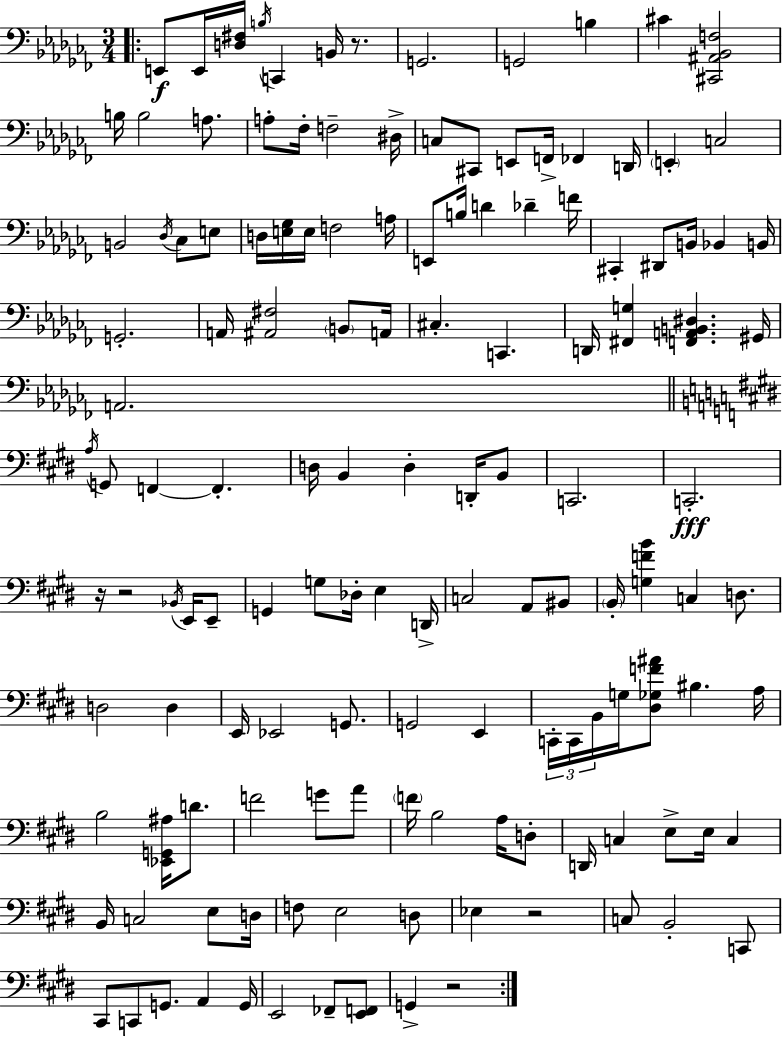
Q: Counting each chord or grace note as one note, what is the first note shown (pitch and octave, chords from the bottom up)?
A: E2